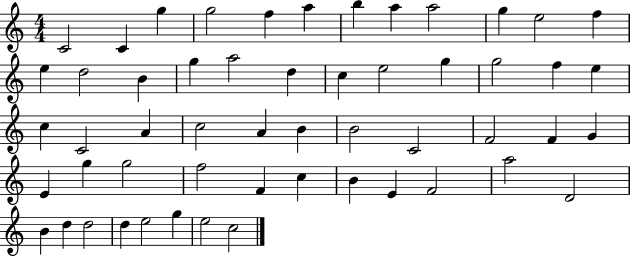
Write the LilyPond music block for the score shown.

{
  \clef treble
  \numericTimeSignature
  \time 4/4
  \key c \major
  c'2 c'4 g''4 | g''2 f''4 a''4 | b''4 a''4 a''2 | g''4 e''2 f''4 | \break e''4 d''2 b'4 | g''4 a''2 d''4 | c''4 e''2 g''4 | g''2 f''4 e''4 | \break c''4 c'2 a'4 | c''2 a'4 b'4 | b'2 c'2 | f'2 f'4 g'4 | \break e'4 g''4 g''2 | f''2 f'4 c''4 | b'4 e'4 f'2 | a''2 d'2 | \break b'4 d''4 d''2 | d''4 e''2 g''4 | e''2 c''2 | \bar "|."
}